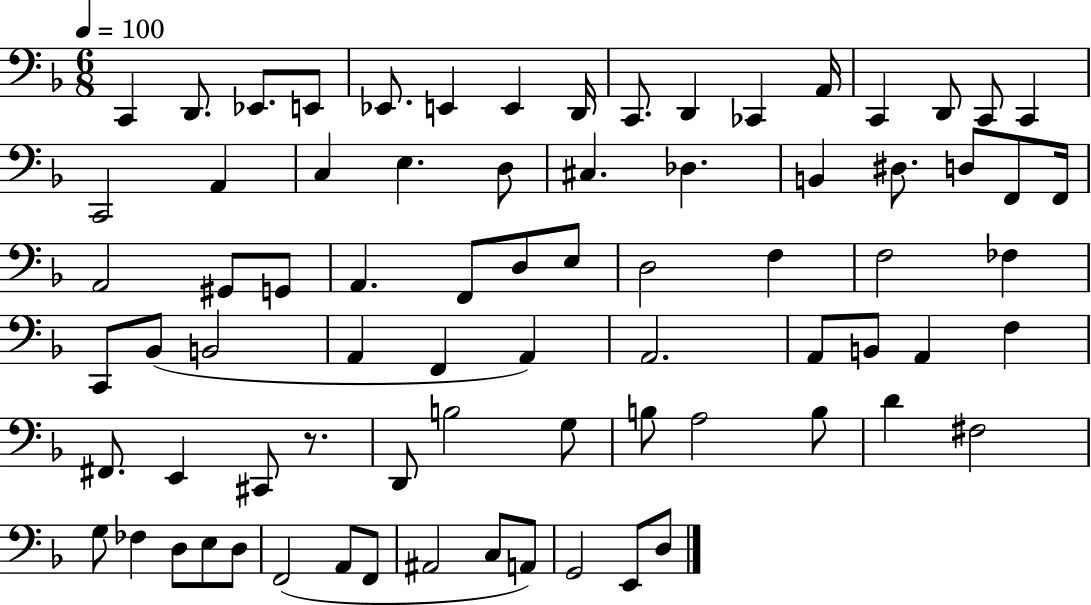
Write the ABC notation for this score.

X:1
T:
M:6/8
L:1/8
Q:1/4=100
K:F clef=bass
C,,2 D,,3/2 _E,,3/2 =E,, | _E,,3/2 =E,,2 =E,,2 D,,/2 | C,,3/2 D,,2 _C,,2 A,,/2 | C,,2 D,, C,, C,,2 |
C,,4 A,,2 | C,2 E,3 D, | ^C,3 _D,3 | =B,,2 ^D,3/2 =D, F,, F,,/2 |
A,,4 ^G,, =G,, | A,,3 F,, D, E, | D,4 F,2 | F,4 _F,2 |
C,, (B,, =B,,4 | A,,2 F,,2 A,,2) | A,,6 | A,, =B,, A,,2 F,2 |
^F,,3/2 E,,2 ^C,, z3/2 | D,, =B,4 G, | =B, A,4 =B, | D2 ^F,4 |
G, _F,2 D, E, D, | (F,,4 A,, F,, | ^A,,4 C, =A,,) | G,,4 E,, D, |]